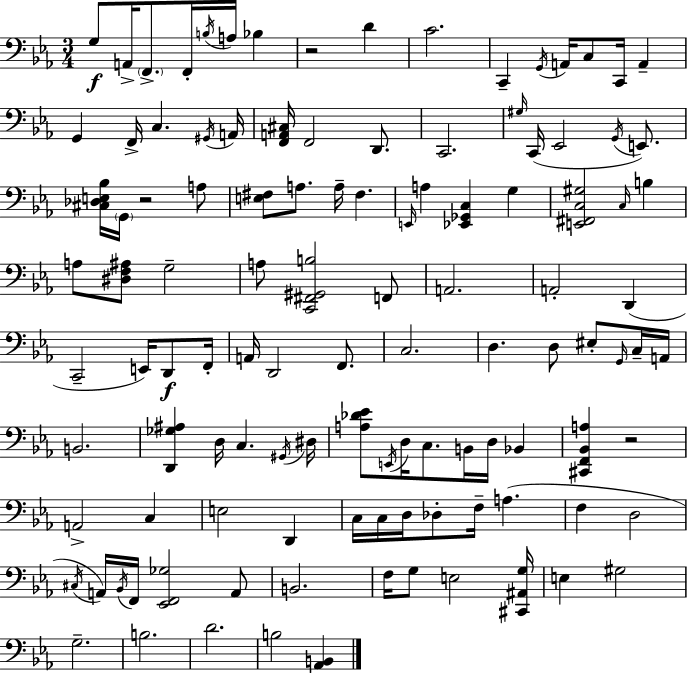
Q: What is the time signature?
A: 3/4